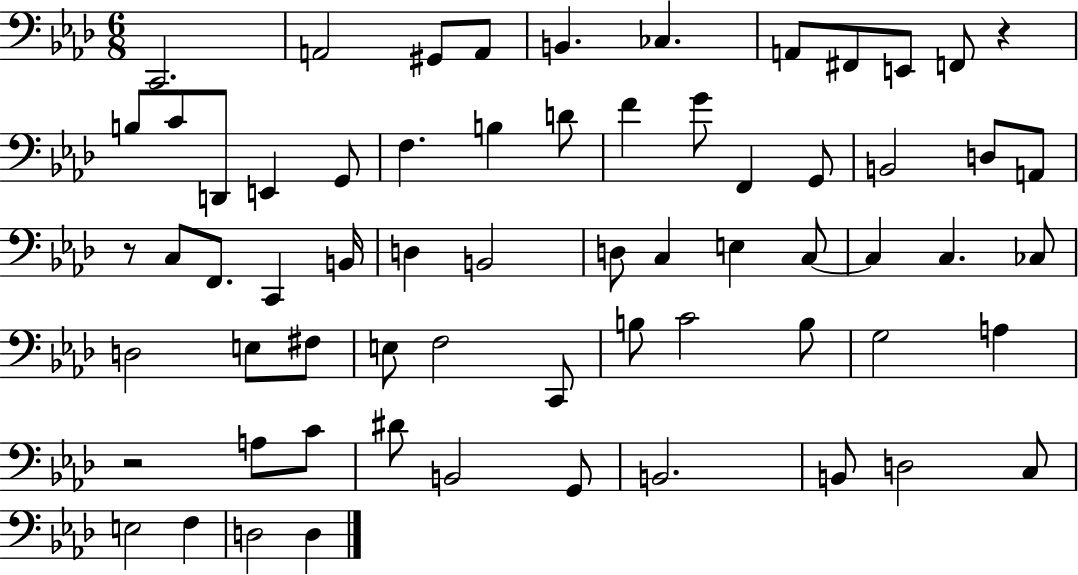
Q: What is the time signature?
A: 6/8